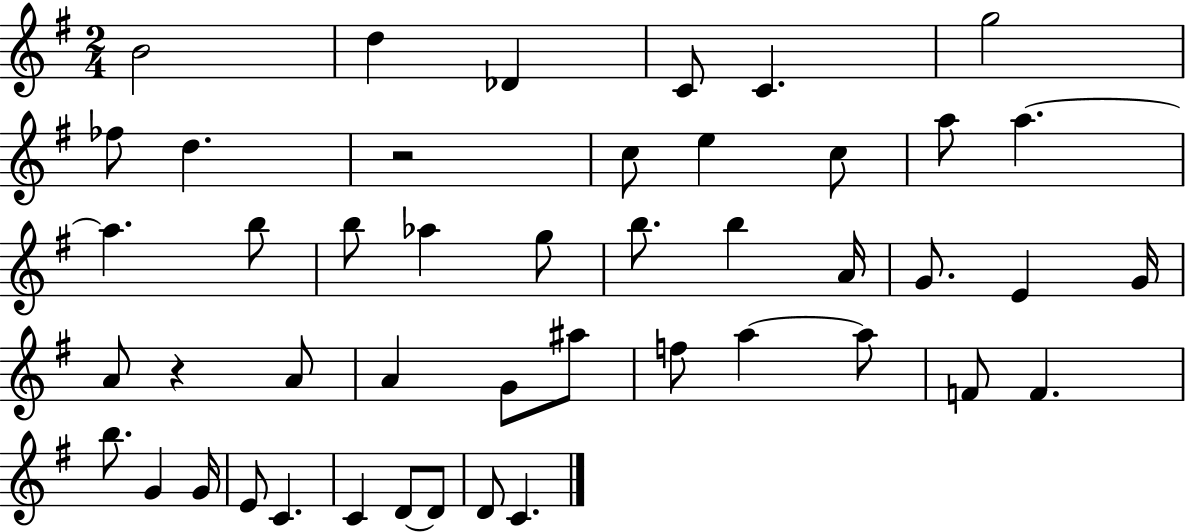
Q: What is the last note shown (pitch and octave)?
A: C4